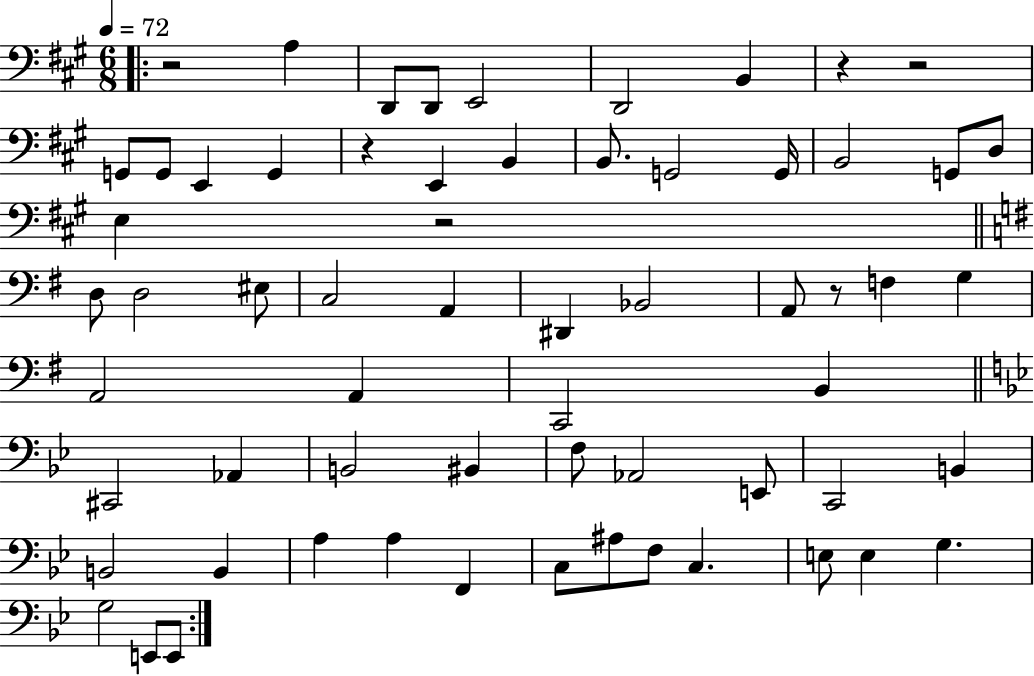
R/h A3/q D2/e D2/e E2/h D2/h B2/q R/q R/h G2/e G2/e E2/q G2/q R/q E2/q B2/q B2/e. G2/h G2/s B2/h G2/e D3/e E3/q R/h D3/e D3/h E#3/e C3/h A2/q D#2/q Bb2/h A2/e R/e F3/q G3/q A2/h A2/q C2/h B2/q C#2/h Ab2/q B2/h B#2/q F3/e Ab2/h E2/e C2/h B2/q B2/h B2/q A3/q A3/q F2/q C3/e A#3/e F3/e C3/q. E3/e E3/q G3/q. G3/h E2/e E2/e